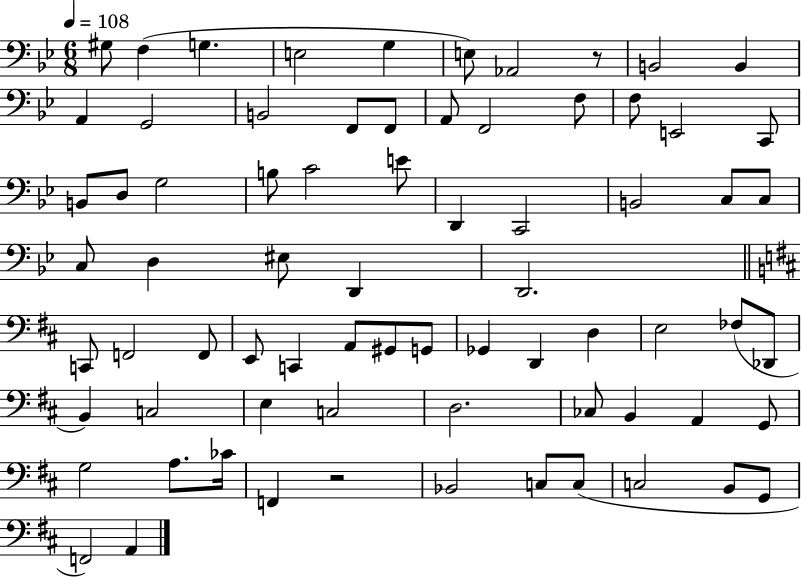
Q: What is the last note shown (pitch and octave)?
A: A2